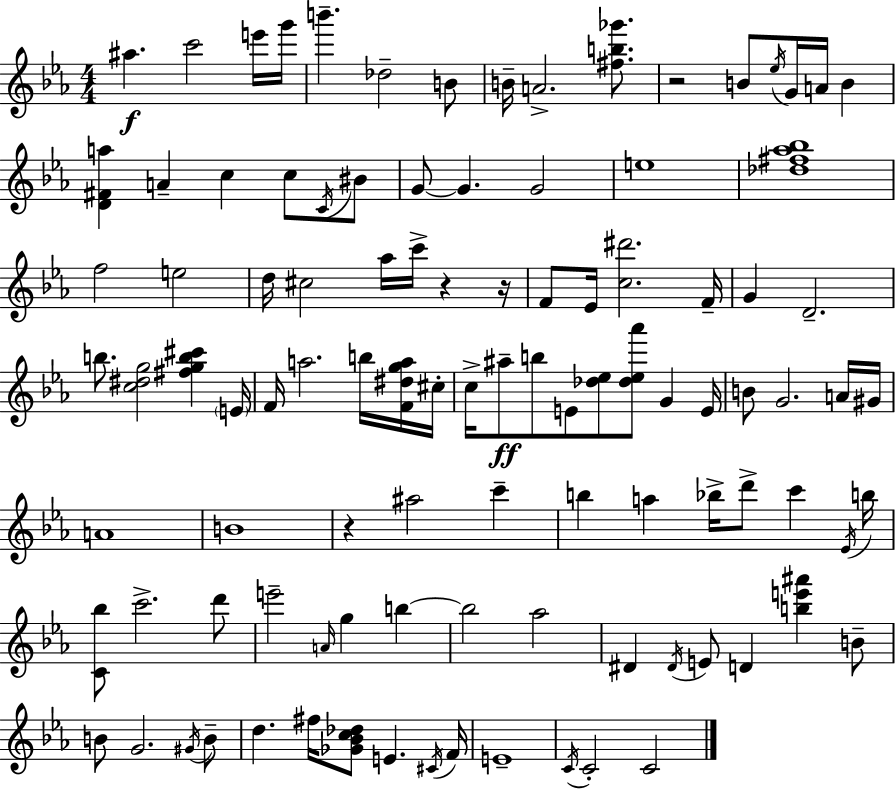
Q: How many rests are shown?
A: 4